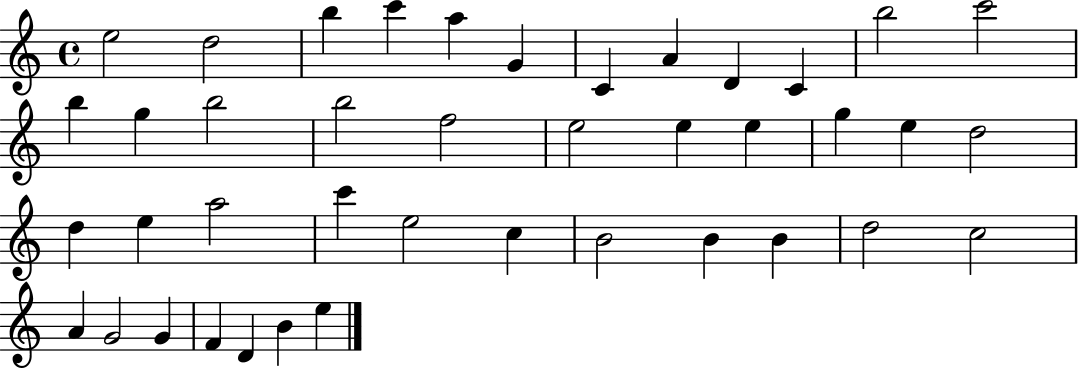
X:1
T:
M:C
L:1/8
K:C
e4 d4 | b2 c'2 a2 G2 | C2 A2 D2 C2 | b4 c'4 |
b2 g2 b4 | b4 f4 | e4 e2 e2 | g2 e2 d4 |
d2 e2 a4 | c'2 e4 c2 | B4 B2 B2 | d4 c4 |
A2 G4 G2 | F2 D2 B2 e2 |]